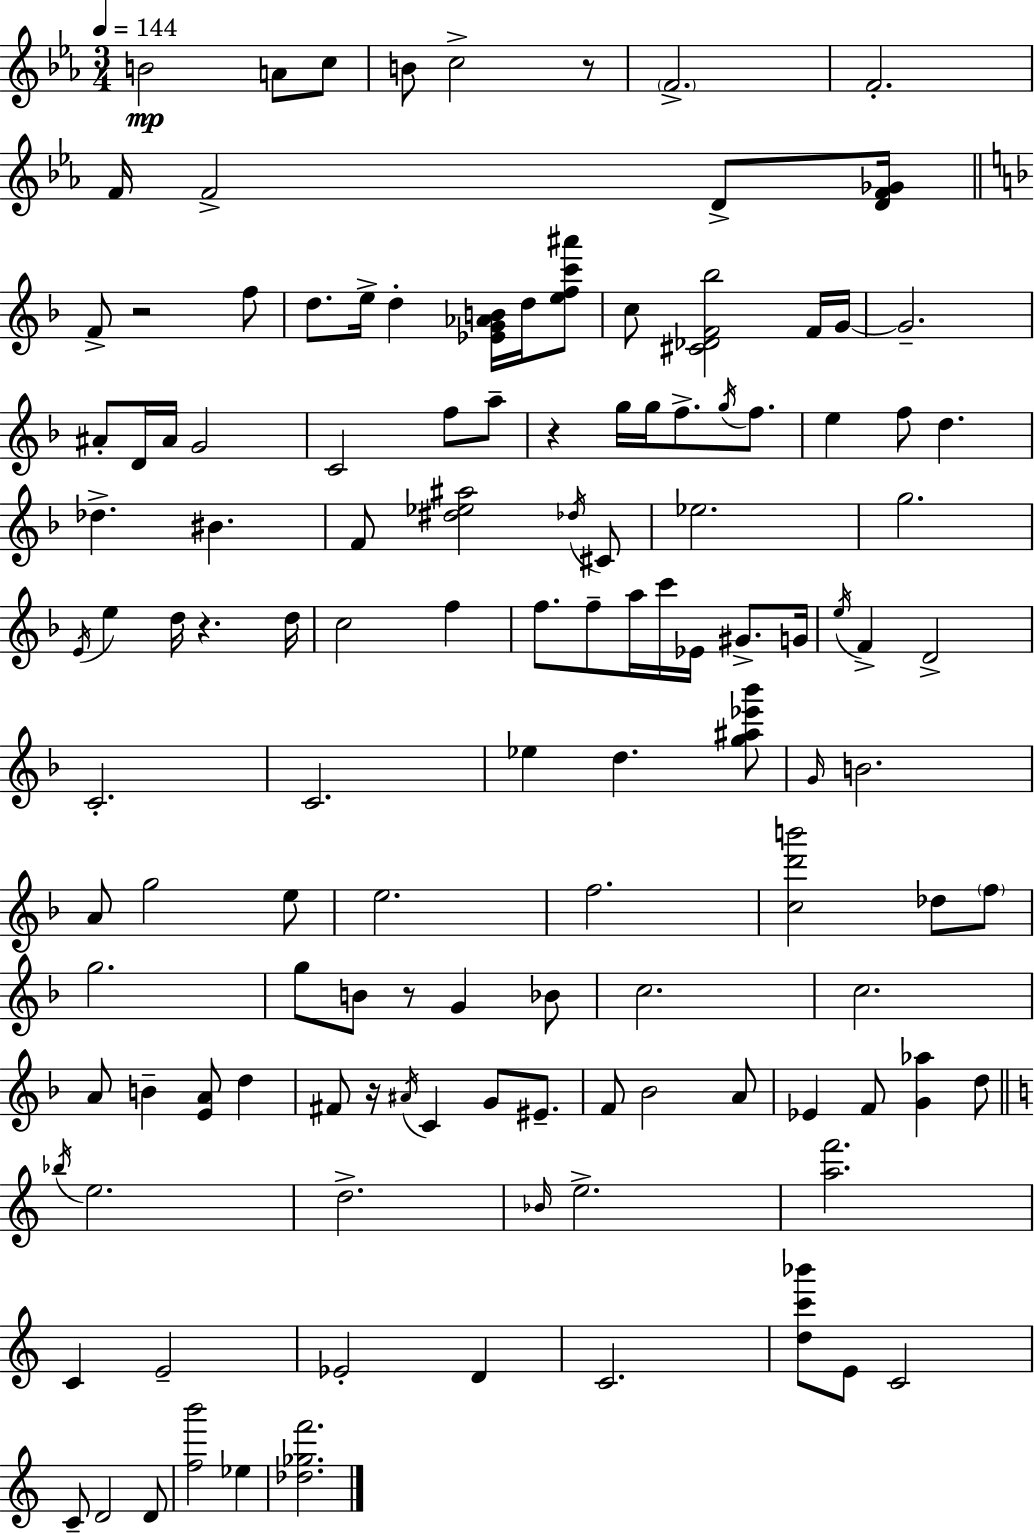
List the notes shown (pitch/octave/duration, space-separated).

B4/h A4/e C5/e B4/e C5/h R/e F4/h. F4/h. F4/s F4/h D4/e [D4,F4,Gb4]/s F4/e R/h F5/e D5/e. E5/s D5/q [Eb4,G4,Ab4,B4]/s D5/s [E5,F5,C6,A#6]/e C5/e [C#4,Db4,F4,Bb5]/h F4/s G4/s G4/h. A#4/e D4/s A#4/s G4/h C4/h F5/e A5/e R/q G5/s G5/s F5/e. {G5/s} F5/e. E5/q F5/e D5/q. Db5/q. B#4/q. F4/e [D#5,Eb5,A#5]/h {Db5/s} C#4/e Eb5/h. G5/h. {E4/s} E5/q D5/s R/q. D5/s C5/h F5/q F5/e. F5/e A5/s C6/s Eb4/s G#4/e. G4/s {E5/s} F4/q D4/h C4/h. C4/h. Eb5/q D5/q. [G5,A#5,Eb6,Bb6]/e {G4/s} B4/h. A4/e G5/h E5/e E5/h. F5/h. [C5,D6,B6]/h Db5/e F5/e G5/h. G5/e B4/e R/e G4/q Bb4/e C5/h. C5/h. A4/e B4/q [E4,A4]/e D5/q F#4/e R/s {A#4/s} C4/q G4/e E#4/e. F4/e Bb4/h A4/e Eb4/q F4/e [G4,Ab5]/q D5/e {Bb5/s} E5/h. D5/h. {Bb4/s} E5/h. [A5,F6]/h. C4/q E4/h Eb4/h D4/q C4/h. [D5,C6,Bb6]/e E4/e C4/h C4/e D4/h D4/e [F5,B6]/h Eb5/q [Db5,Gb5,F6]/h.